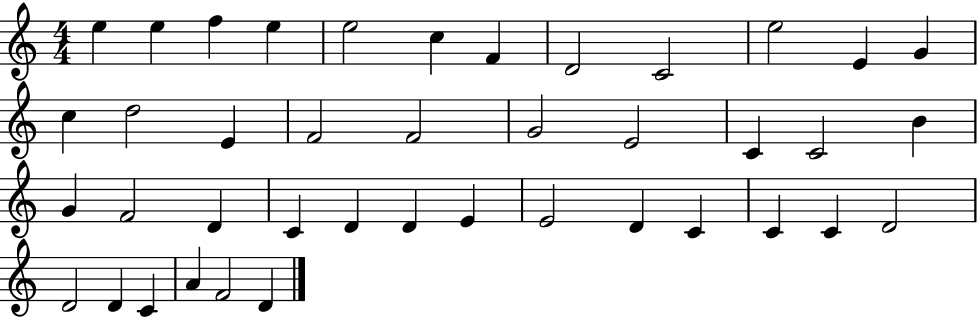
E5/q E5/q F5/q E5/q E5/h C5/q F4/q D4/h C4/h E5/h E4/q G4/q C5/q D5/h E4/q F4/h F4/h G4/h E4/h C4/q C4/h B4/q G4/q F4/h D4/q C4/q D4/q D4/q E4/q E4/h D4/q C4/q C4/q C4/q D4/h D4/h D4/q C4/q A4/q F4/h D4/q